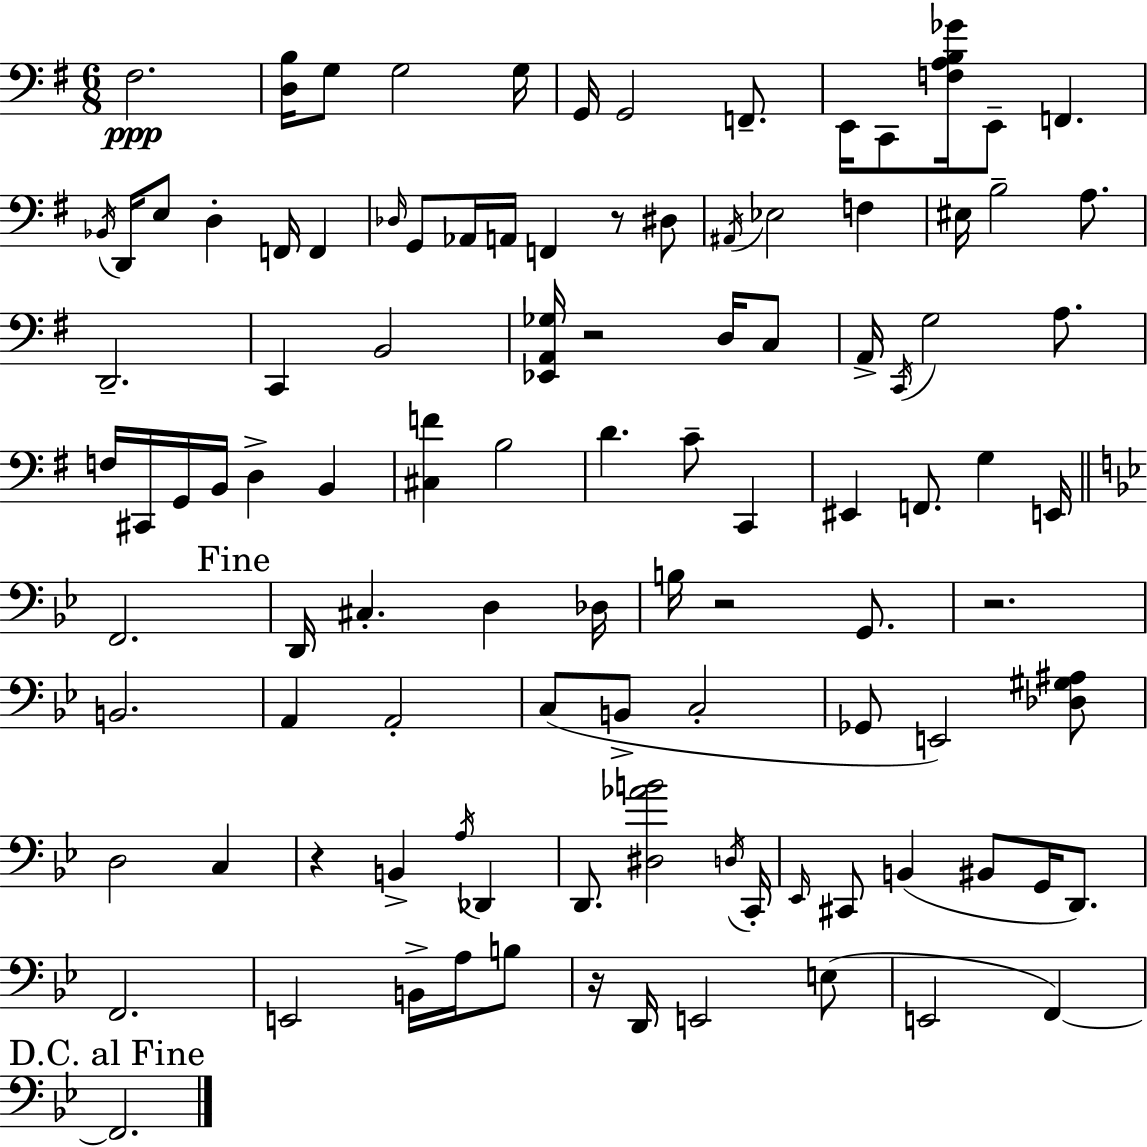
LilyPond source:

{
  \clef bass
  \numericTimeSignature
  \time 6/8
  \key e \minor
  fis2.\ppp | <d b>16 g8 g2 g16 | g,16 g,2 f,8.-- | e,16 c,8 <f a b ges'>16 e,8-- f,4. | \break \acciaccatura { bes,16 } d,16 e8 d4-. f,16 f,4 | \grace { des16 } g,8 aes,16 a,16 f,4 r8 dis8 | \acciaccatura { ais,16 } ees2 f4 | eis16 b2-- a8. | \break d,2.-- | c,4 b,2 | <ees, a, ges>16 r2 d16 c8 | a,16-> \acciaccatura { c,16 } g2 a8. | \break f16 cis,16 g,16 b,16 d4-> b,4 | <cis f'>4 b2 | d'4. c'8-- c,4 | eis,4 f,8. g4 e,16 | \break \bar "||" \break \key bes \major f,2. | \once \override Score.RehearsalMark.break-visibility = #begin-of-line-invisible \once \override Score.RehearsalMark.self-alignment-X = #RIGHT \mark "Fine" d,16 cis4.-. d4 des16 | b16 r2 g,8. | r2. | \break b,2. | a,4 a,2-. | c8( b,8-> c2-. | ges,8 e,2) <des gis ais>8 | \break d2 c4 | r4 b,4-> \acciaccatura { a16 } des,4 | d,8. <dis aes' b'>2 \acciaccatura { d16 } c,16-. | \grace { ees,16 } cis,8 b,4( bis,8 g,16 d,8.) | \break f,2. | e,2 b,16-> a16 b8 | r16 d,16 e,2 e8( | e,2 f,4~) | \break f,2. | \once \override Score.RehearsalMark.break-visibility = #begin-of-line-invisible \once \override Score.RehearsalMark.self-alignment-X = #RIGHT \mark "D.C. al Fine" \bar "|."
}